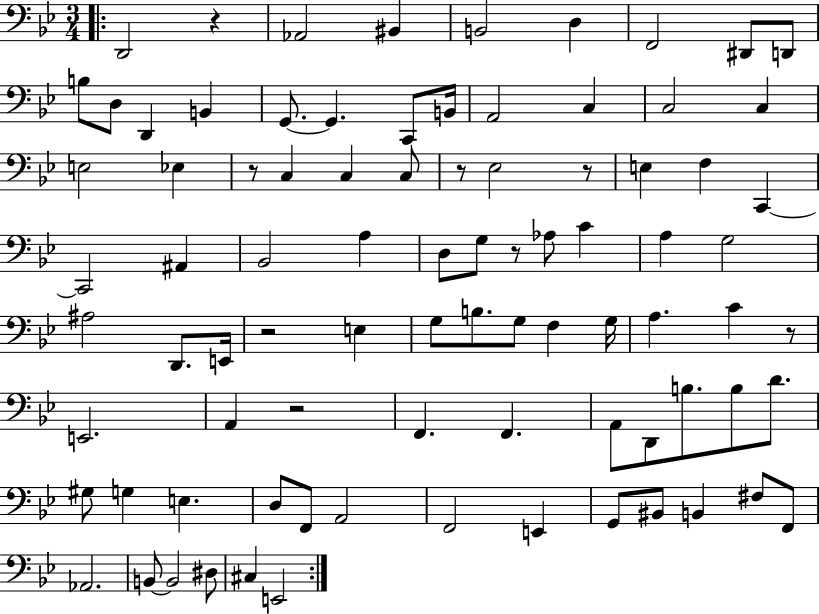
X:1
T:
M:3/4
L:1/8
K:Bb clef=bass
|: D,,4 z2 | _A,,4 ^B,,2 | =B,,4 D,2 | F,,4 ^D,, =D,, |
=B, D, D,,2 =B,,2 | G,,3/2- G,,3 C,, =B,,/2 | A,,4 C,2 | C,4 C,2 |
=E,4 _E,2 | z C,2 C,2 C, | z E,4 z | =E,2 F,2 C,,2- |
C,,4 ^A,,2 | B,,4 A,2 | D, G, z _A, C2 | A,2 G,4 |
^A,4 D,,3/2 =E,,/2 | z4 =E,2 | G, =B,3/2 G, F,2 G,/2 | A,3 C2 z |
=E,,6 | A,,2 z4 | F,,3 F,,3 | A,, D,, =B,3/2 =B, D3/2 |
^G, =G,2 =E,3 | D, F,, A,,4 | F,,4 =E,,2 | G,, ^B,, =B,,2 ^F, =F,, |
_A,,6 | =B,,- =B,,4 ^D, | ^C,2 =E,,4 :|